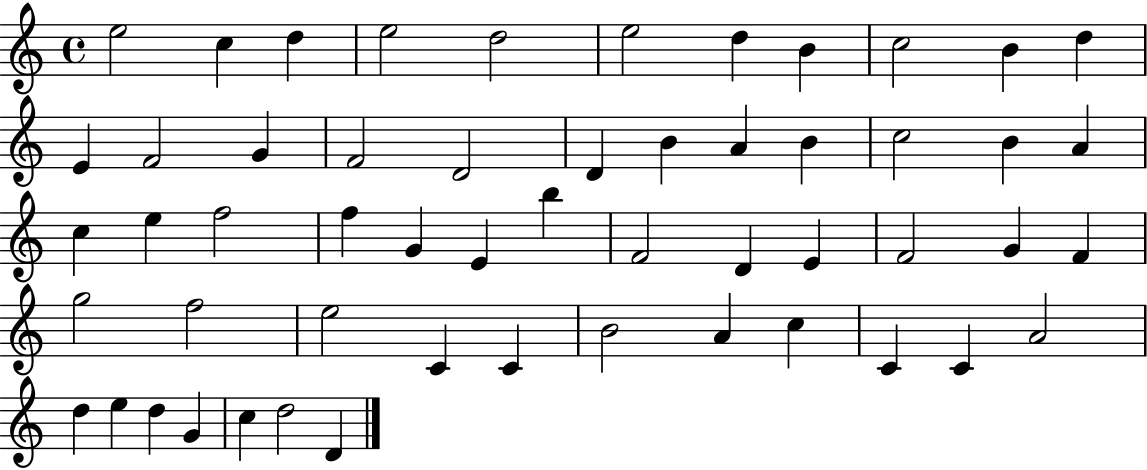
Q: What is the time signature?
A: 4/4